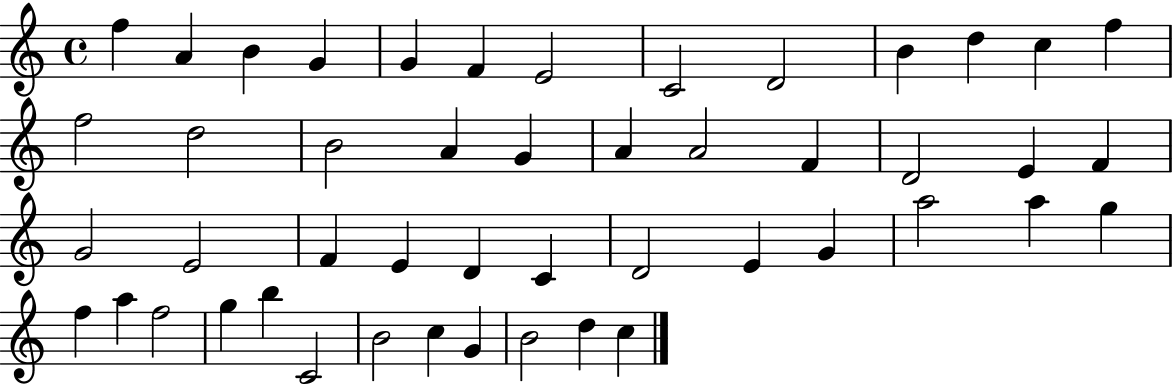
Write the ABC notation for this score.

X:1
T:
M:C
L:1/8
K:C
f2 A2 B2 G2 | G2 F2 E4 | C4 D4 | B2 d2 c2 f2 |
f4 d4 | B4 A2 G2 | A2 A4 F2 | D4 E2 F2 |
G4 E4 | F2 E2 D2 C2 | D4 E2 G2 | a4 a2 g2 |
f2 a2 f4 | g2 b2 C4 | B4 c2 G2 | B4 d2 c2 |]